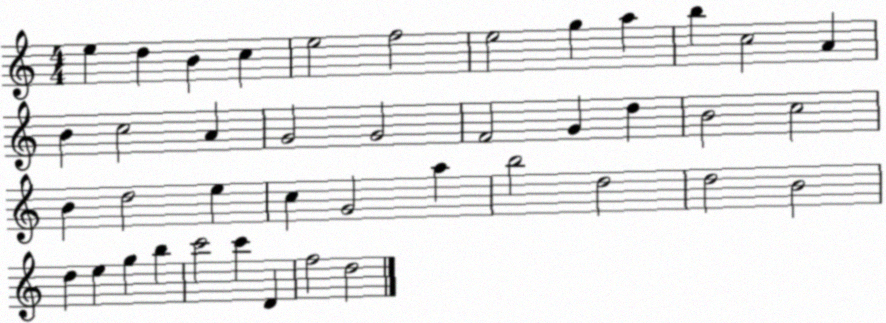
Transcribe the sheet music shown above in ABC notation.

X:1
T:
M:4/4
L:1/8
K:C
e2 d2 B2 c2 | e4 f4 | e4 g2 a2 | b2 c4 A2 |
B2 c4 A2 | G4 G4 | F4 G2 d2 | B4 c4 |
B2 d4 e2 | c2 G4 a2 | b4 d4 | d4 B4 |
d2 e2 g2 b2 | c'4 c'2 D2 | f4 d4 |]